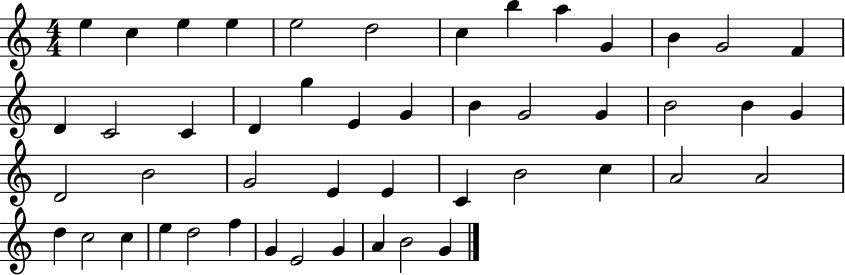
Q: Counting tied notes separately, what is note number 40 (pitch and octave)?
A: E5